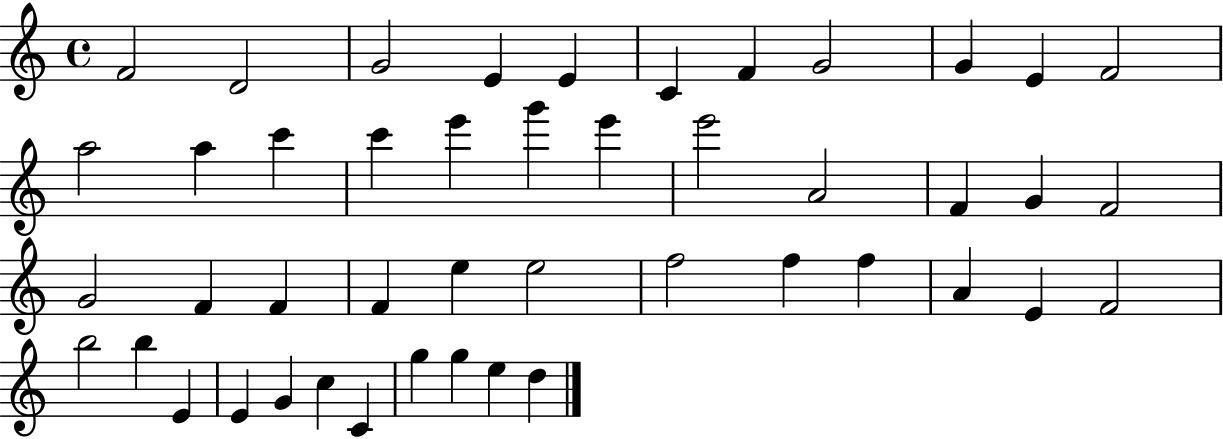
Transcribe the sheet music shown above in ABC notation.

X:1
T:
M:C
L:1/8
K:C
F4 D4 | G4 E2 E2 | C2 F2 G4 | G2 E2 F4 |
a4 a2 c'2 | c'2 e'2 g'2 e'2 | e'4 A4 | F2 G2 F4 |
G4 F2 F2 | F2 e2 e4 | f4 f2 f2 | A2 E2 F4 |
b4 b2 E2 | E2 G2 c2 C2 | g2 g2 e2 d2 |]